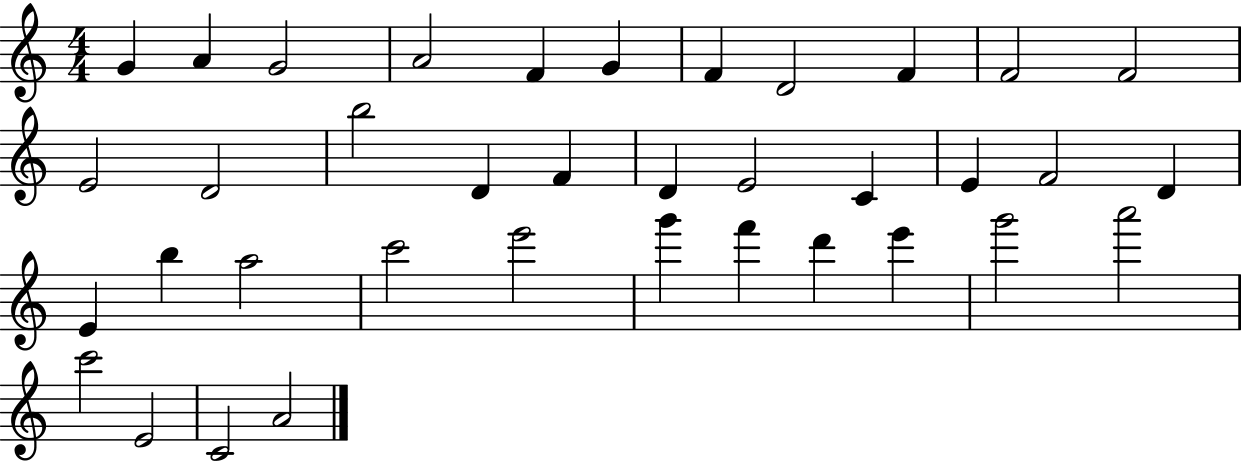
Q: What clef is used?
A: treble